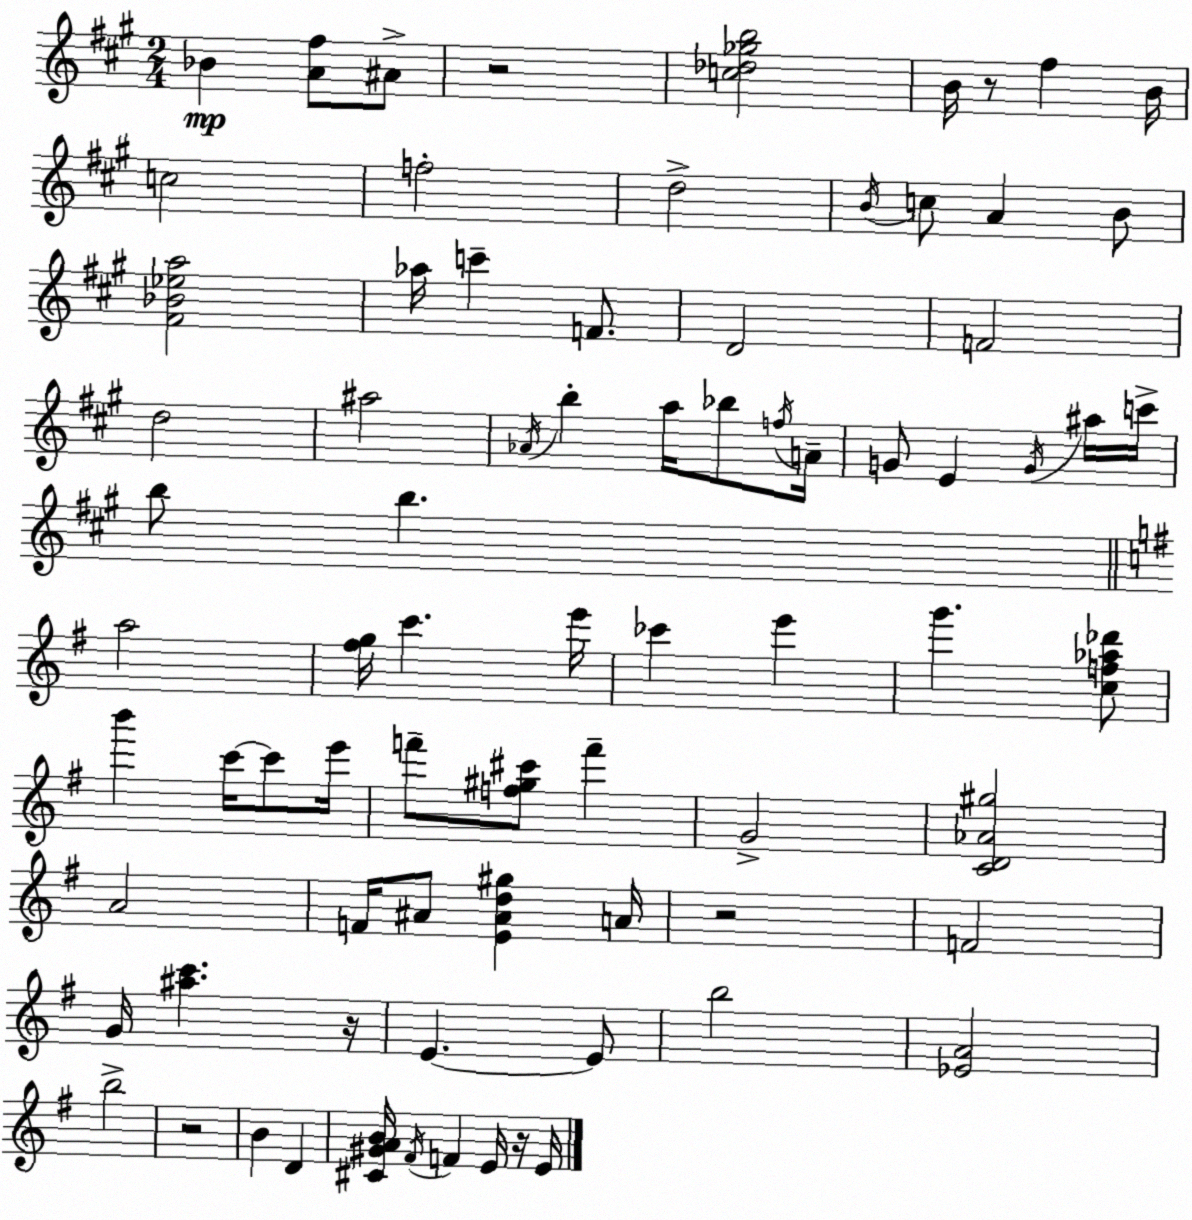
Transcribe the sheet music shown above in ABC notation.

X:1
T:
M:2/4
L:1/8
K:A
!mp!_B2 [Af] !accent!^A | z4 | [=c_d_gb]4 | B/2 z f2 B/2 |
=c4 | .=f4 | !accent!d4 | {/B/2} =c A2 B |
[F_B_ea]4 | _a/2 !tenuto!=c'2 =F3/2 | D4 | =F4 |
d4 | ^a4 | {/_A/2} .b2 =a/2 _b {/=f/2} !tenuto!=A/2 | =G E2 {/=G/2} ^a/2 !accent!=c'/2 |
b b3 ||
K:Em
a4 | [fg]/2 c'3 e'/2 | _c'2 e'2 | g'3 [c=f_a_d'] |
b'2 c'/2- c' e'/2 | !tenuto!=f' [=f^g^c'] !tenuto!=f'2 | !accent!G4 | [CD_A^g]4 |
A4 | =F/2 ^A [E^Ad^g]2 =A/2 | z4 | =F4 |
G/2 [^ac']3 z/2 | E3- E | b4 | [_EA]4 |
!accent!b4 | z4 | B2 D2 | [^C^GAB]/2 {/F/2} =F2 E/2 z/2 E/2 |]